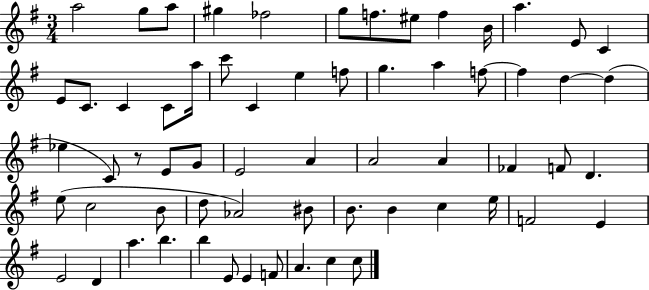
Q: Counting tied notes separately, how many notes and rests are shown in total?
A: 63